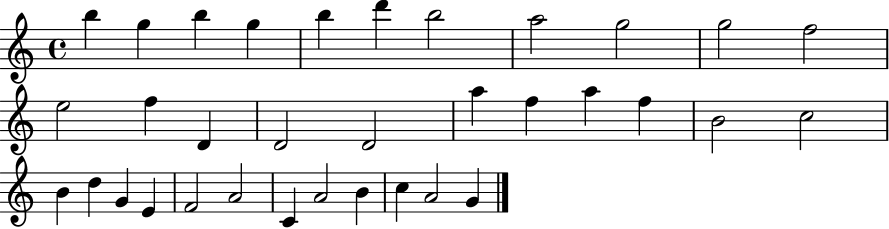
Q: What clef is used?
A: treble